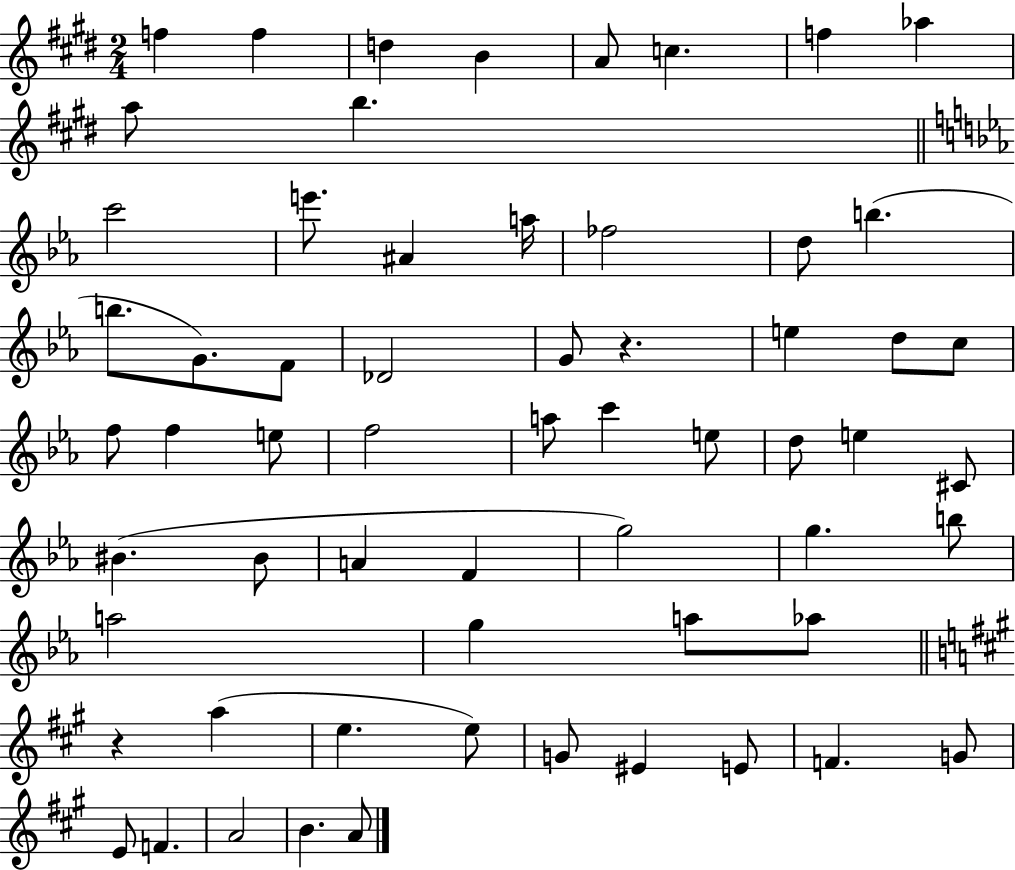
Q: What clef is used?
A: treble